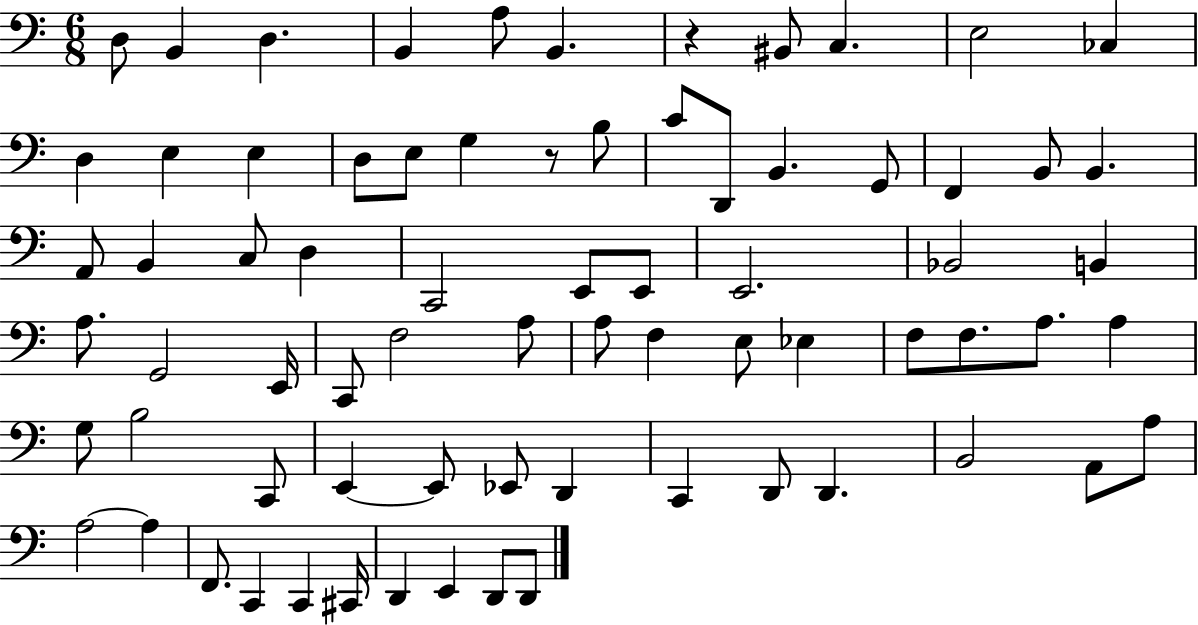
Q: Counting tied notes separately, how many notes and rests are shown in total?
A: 73